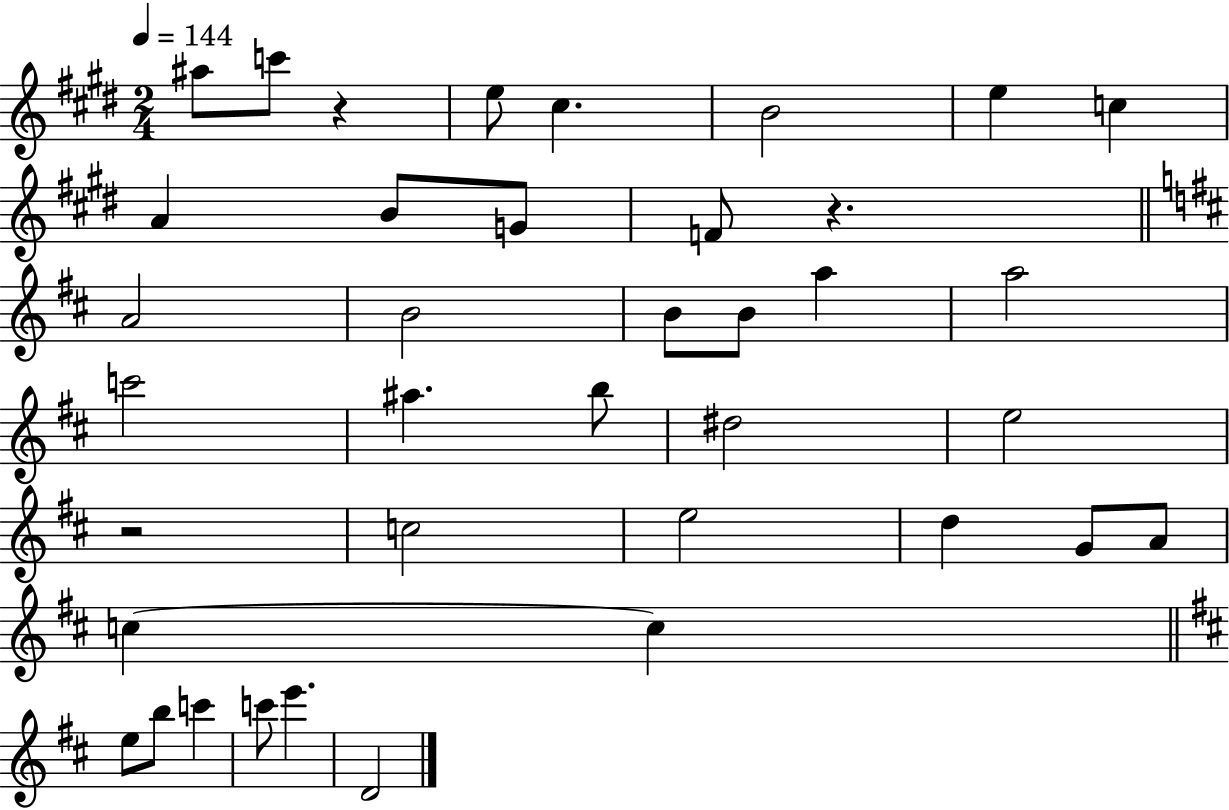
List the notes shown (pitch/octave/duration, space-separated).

A#5/e C6/e R/q E5/e C#5/q. B4/h E5/q C5/q A4/q B4/e G4/e F4/e R/q. A4/h B4/h B4/e B4/e A5/q A5/h C6/h A#5/q. B5/e D#5/h E5/h R/h C5/h E5/h D5/q G4/e A4/e C5/q C5/q E5/e B5/e C6/q C6/e E6/q. D4/h